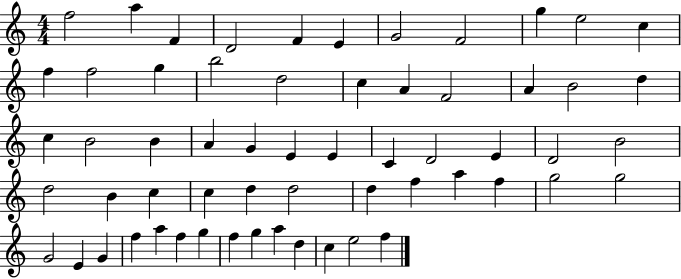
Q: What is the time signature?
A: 4/4